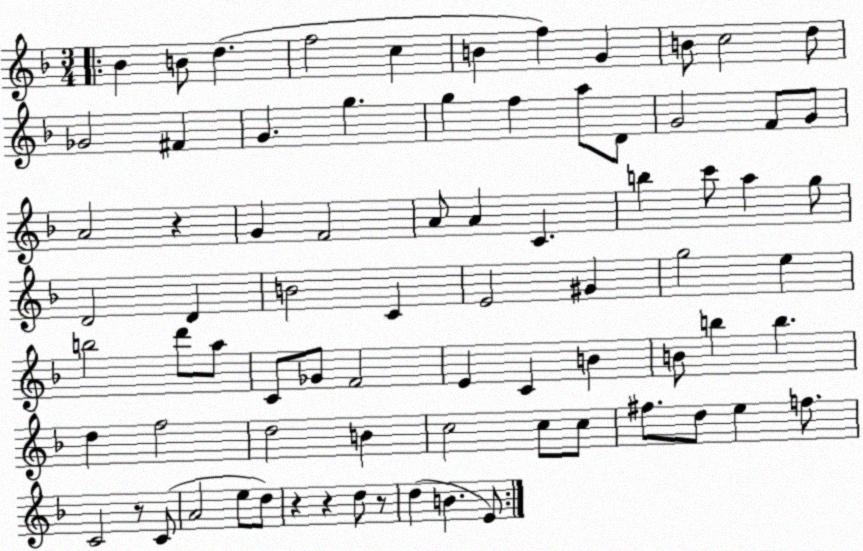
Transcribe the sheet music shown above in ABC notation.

X:1
T:
M:3/4
L:1/8
K:F
|: B2 =B (d3 | f4 c2 | =B2 f2) G2 | =B c4 d |
_G4 ^F2 | G3 g3 | g2 f2 a D | G4 F G |
A4 z2 | G2 F4 | A A2 C3 | =b2 c' a2 g |
D4 D2 | =B4 C2 | E4 ^G2 | g4 e2 |
=b4 d' a | C _G F4 | E2 C2 =B2 | =B =b2 =b3 |
d2 f4 | d4 =B2 | c4 c c | ^f3/2 d e2 =f3/2 |
C4 z (C | A4 e d) | z2 z2 d z | (d2 =B3 E) :|